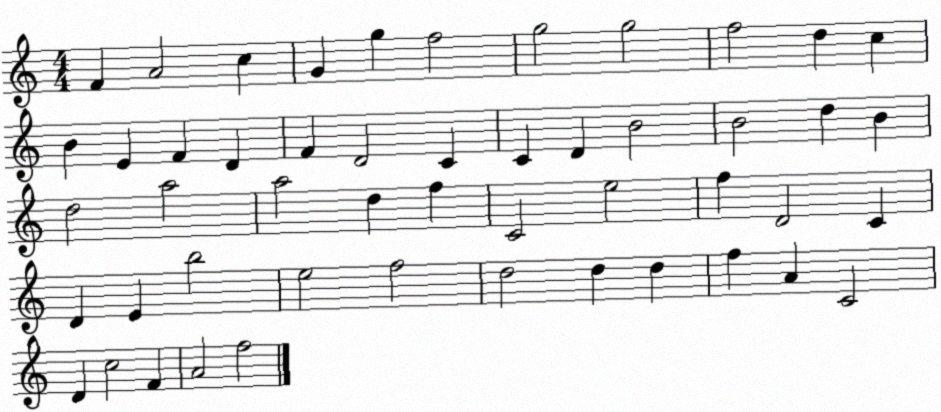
X:1
T:
M:4/4
L:1/8
K:C
F2 A4 c2 | G2 g2 f4 | g4 g4 | f4 d2 c2 |
B2 E2 F2 D2 | F2 D4 C2 | C2 D2 B4 | B4 d2 B2 |
d4 a4 | a4 d2 f2 | C4 e4 | f2 D4 C2 |
D2 E2 b4 | e4 f4 | d4 d2 d2 | f2 A2 C4 |
D2 c4 F2 | A4 f4 |]